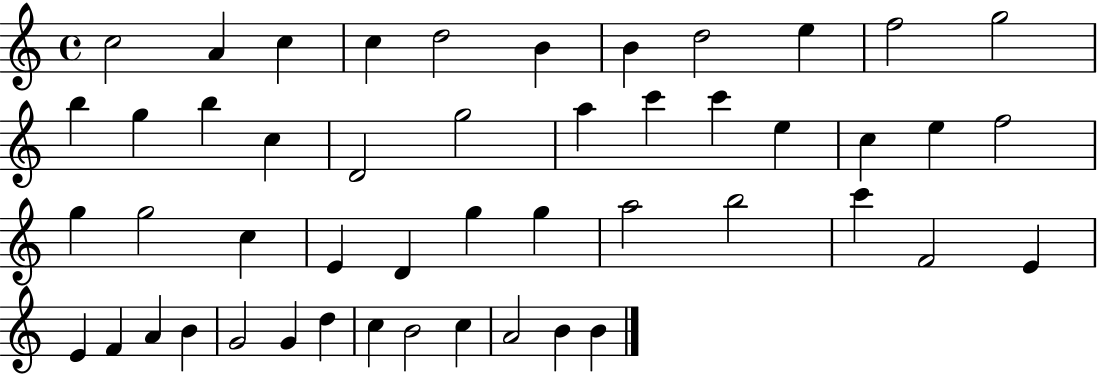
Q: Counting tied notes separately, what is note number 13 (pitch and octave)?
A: G5